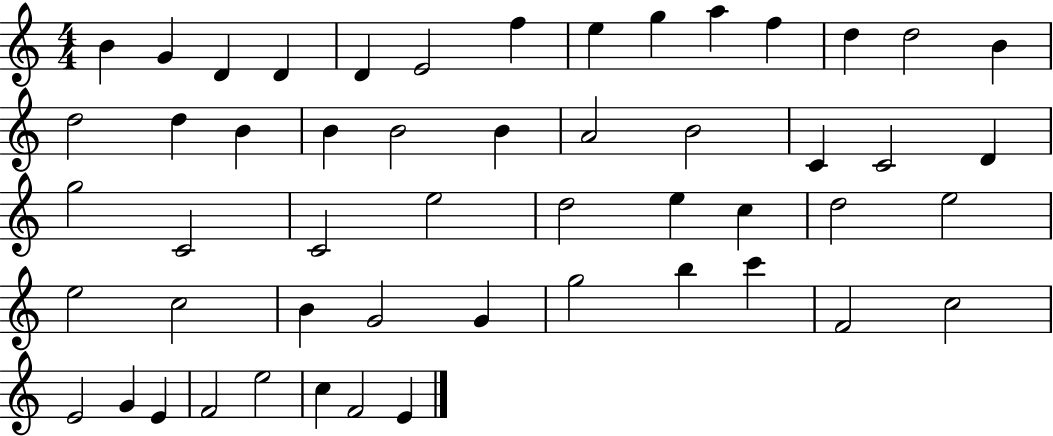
X:1
T:
M:4/4
L:1/8
K:C
B2 G2 D2 D2 | D2 E4 f2 | e2 g2 a2 f2 | d2 d4 B2 |
d4 d2 B2 | B2 B4 B2 | A4 B4 | C2 C4 D2 |
g4 C4 | C4 e4 | d4 e2 c2 | d4 e4 |
e4 c4 | B2 G4 G2 | g4 b2 c'2 | F4 c4 |
E4 G2 E2 | F4 e4 | c2 F4 E2 |]